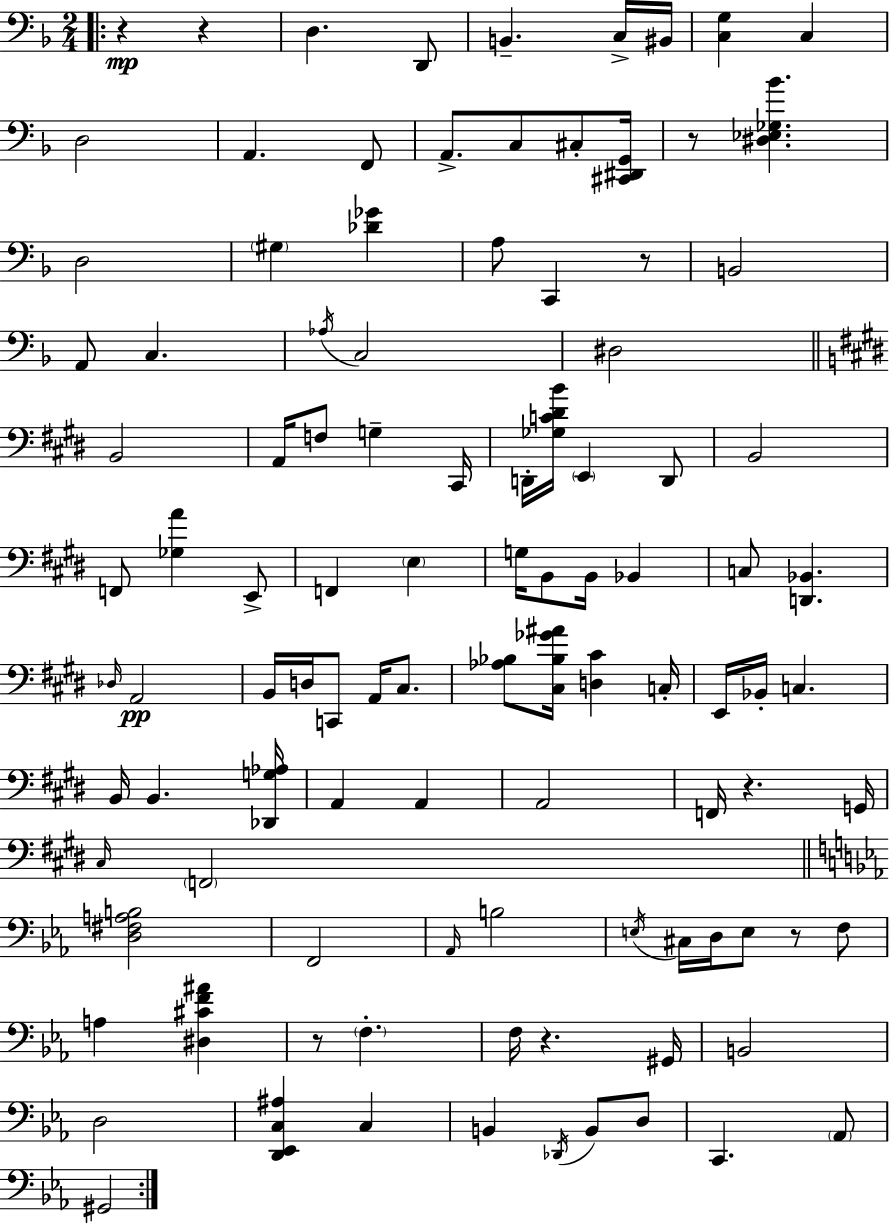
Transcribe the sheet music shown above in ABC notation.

X:1
T:
M:2/4
L:1/8
K:Dm clef=bass
|: !mp!z2 z2 | D,3 D,, | !tenuto!=B,,3 !accent!C,/2 ^B,,/2 | [C,G,]2 C,2 |
D,4 | A,,3 F,, | !accent!A,,3/2 C, .^C, [^C,,^D,,G,,]/2 | z [^D,_E,_G,B]3 |
D,4 | ^G,2 [_D_G]2 | A, C,,2 z | =B,,4 |
A,, C,3 | {/_A,/2} C,4 | ^D,4 ||
K:E clef=bass
B,,4 | A,,/2 =F, !tenuto!=G,2 C,,/2 | .=D,,/2 [_G,=C^DB]/2 E,,2 =D,, | B,,4 |
=F,, [_G,A]2 !accent!E,, | =F,,2 E,2 | =G,/2 B,, B,,/2 _B,,2 | =C, [=D,,_B,,]3 |
{_D,/2} !pp!A,,4 | B,,/2 =D,/2 =C,, A,,/2 ^C,3/2 | [_A,_B,] [C,_B,_G^A]/2 [=D,C]2 .=C,/2 | E,,/2 ._B,,/2 =C,3 |
B,,/2 B,,3 [_D,,=G,_A,]/2 | A,,2 A,,2 | A,,4 | =F,,/2 z3 =G,,/2 |
{C,/2} =F,,4 ||
K:Eb clef=bass
[D,^F,=A,=B,]4 | F,,4 | {A,,/2} =B,4 | {/=E,/2} ^C,/2 D,/2 =E, z F, |
=A,2 [^D,^CF^A]2 | z .F,3 | F,/2 z3 ^G,,/2 | =B,,4 |
D,4 | [D,,E,,C,^A,]2 C,2 | =B,,2 {/_D,,/2} =B,, =D, | C,,3 A,, |
^G,,4 :|